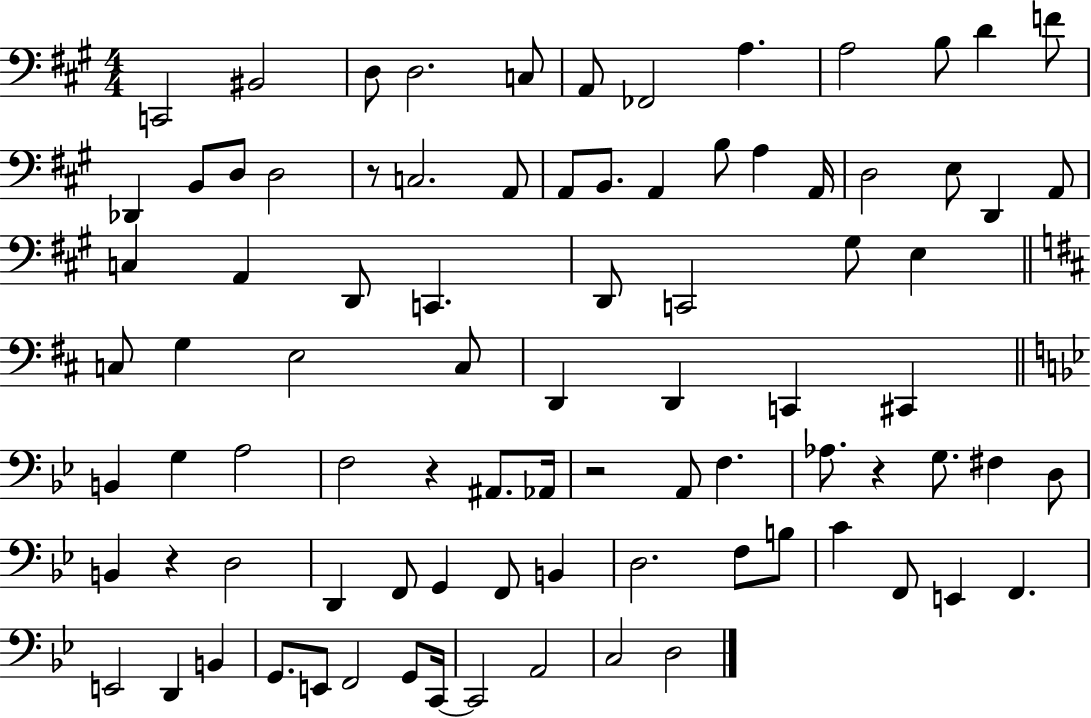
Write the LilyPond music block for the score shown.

{
  \clef bass
  \numericTimeSignature
  \time 4/4
  \key a \major
  c,2 bis,2 | d8 d2. c8 | a,8 fes,2 a4. | a2 b8 d'4 f'8 | \break des,4 b,8 d8 d2 | r8 c2. a,8 | a,8 b,8. a,4 b8 a4 a,16 | d2 e8 d,4 a,8 | \break c4 a,4 d,8 c,4. | d,8 c,2 gis8 e4 | \bar "||" \break \key b \minor c8 g4 e2 c8 | d,4 d,4 c,4 cis,4 | \bar "||" \break \key bes \major b,4 g4 a2 | f2 r4 ais,8. aes,16 | r2 a,8 f4. | aes8. r4 g8. fis4 d8 | \break b,4 r4 d2 | d,4 f,8 g,4 f,8 b,4 | d2. f8 b8 | c'4 f,8 e,4 f,4. | \break e,2 d,4 b,4 | g,8. e,8 f,2 g,8 c,16~ | c,2 a,2 | c2 d2 | \break \bar "|."
}